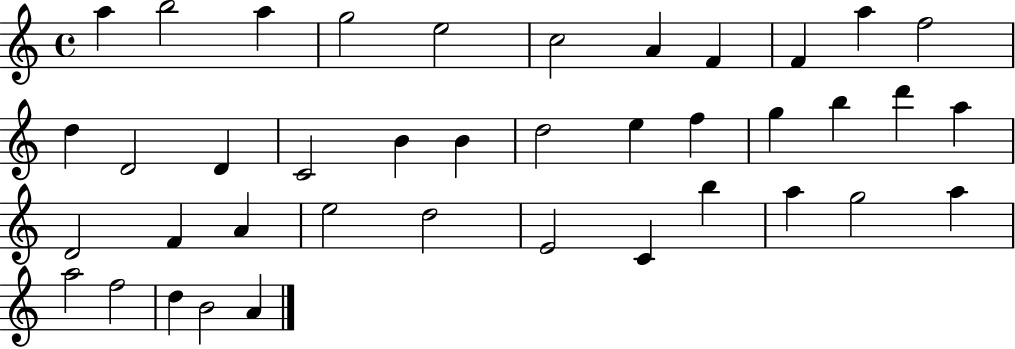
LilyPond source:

{
  \clef treble
  \time 4/4
  \defaultTimeSignature
  \key c \major
  a''4 b''2 a''4 | g''2 e''2 | c''2 a'4 f'4 | f'4 a''4 f''2 | \break d''4 d'2 d'4 | c'2 b'4 b'4 | d''2 e''4 f''4 | g''4 b''4 d'''4 a''4 | \break d'2 f'4 a'4 | e''2 d''2 | e'2 c'4 b''4 | a''4 g''2 a''4 | \break a''2 f''2 | d''4 b'2 a'4 | \bar "|."
}